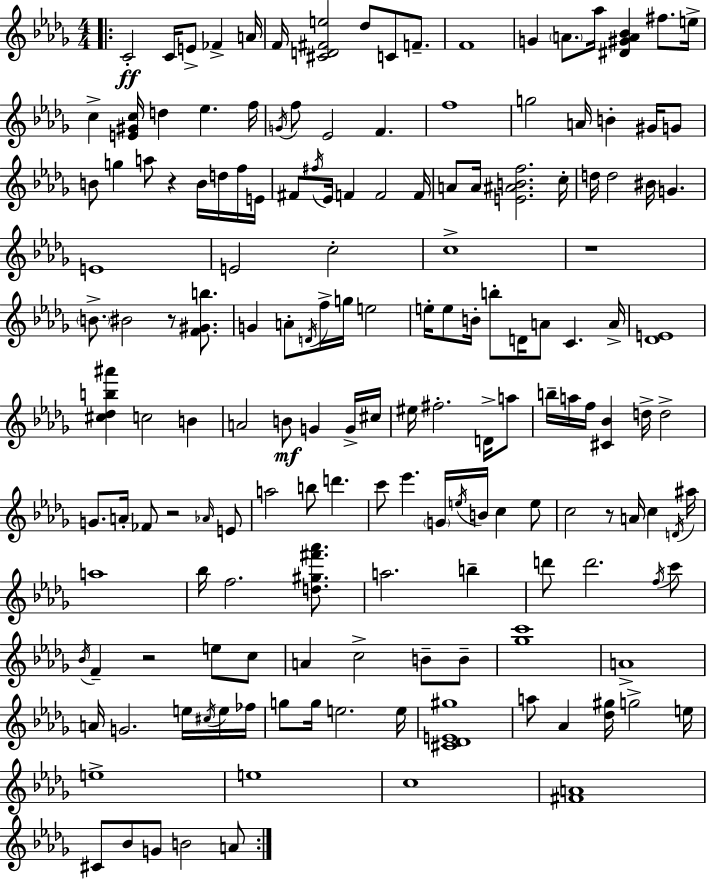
C4/h C4/s E4/e Fb4/q A4/s F4/s [C#4,D4,F#4,E5]/h Db5/e C4/e F4/e. F4/w G4/q A4/e. Ab5/s [D#4,G#4,A4,Bb4]/q F#5/e. E5/s C5/q [E4,G#4,C5]/s D5/q Eb5/q. F5/s {G4/s} F5/e Eb4/h F4/q. F5/w G5/h A4/s B4/q G#4/s G4/e B4/e G5/q A5/e R/q B4/s D5/s F5/s E4/s F#4/e {F#5/s} Eb4/s F4/q F4/h F4/s A4/e A4/s [E4,A#4,B4,F5]/h. C5/s D5/s D5/h B#4/s G4/q. E4/w E4/h C5/h C5/w R/w B4/e. B#4/h R/e [F4,G#4,B5]/e. G4/q A4/e {D4/s} F5/s G5/s E5/h E5/s E5/e B4/s B5/e D4/s A4/e C4/q. A4/s [Db4,E4]/w [C#5,Db5,B5,A#6]/q C5/h B4/q A4/h B4/e G4/q G4/s C#5/s E#5/s F#5/h. D4/s A5/e B5/s A5/s F5/s [C#4,Bb4]/q D5/s D5/h G4/e. A4/s Fb4/e R/h {Ab4/s} E4/e A5/h B5/e D6/q. C6/e Eb6/q. G4/s {E5/s} B4/s C5/q E5/e C5/h R/e A4/s C5/q {D4/s} A#5/s A5/w Bb5/s F5/h. [D5,G#5,F#6,Ab6]/e. A5/h. B5/q D6/e D6/h. {F5/s} C6/e {Bb4/s} F4/q R/h E5/e C5/e A4/q C5/h B4/e B4/e [Gb5,C6]/w A4/w A4/s G4/h. E5/s {C#5/s} E5/s Fb5/s G5/e G5/s E5/h. E5/s [C#4,Db4,E4,G#5]/w A5/e Ab4/q [Db5,G#5]/s G5/h E5/s E5/w E5/w C5/w [F#4,A4]/w C#4/e Bb4/e G4/e B4/h A4/e